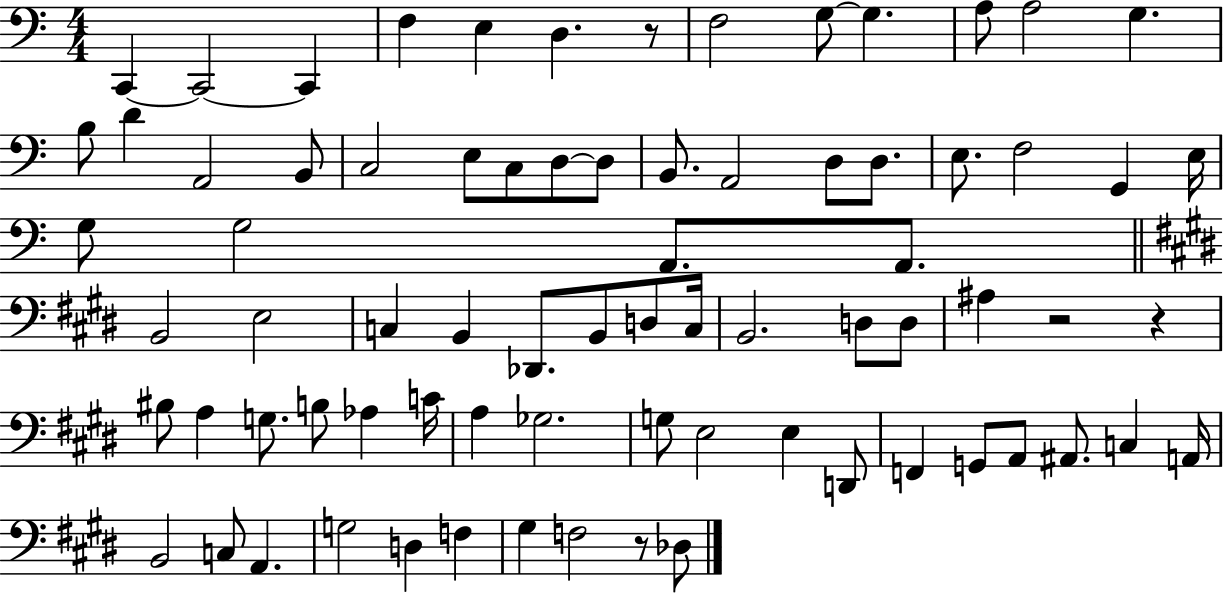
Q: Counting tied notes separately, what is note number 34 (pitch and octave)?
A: B2